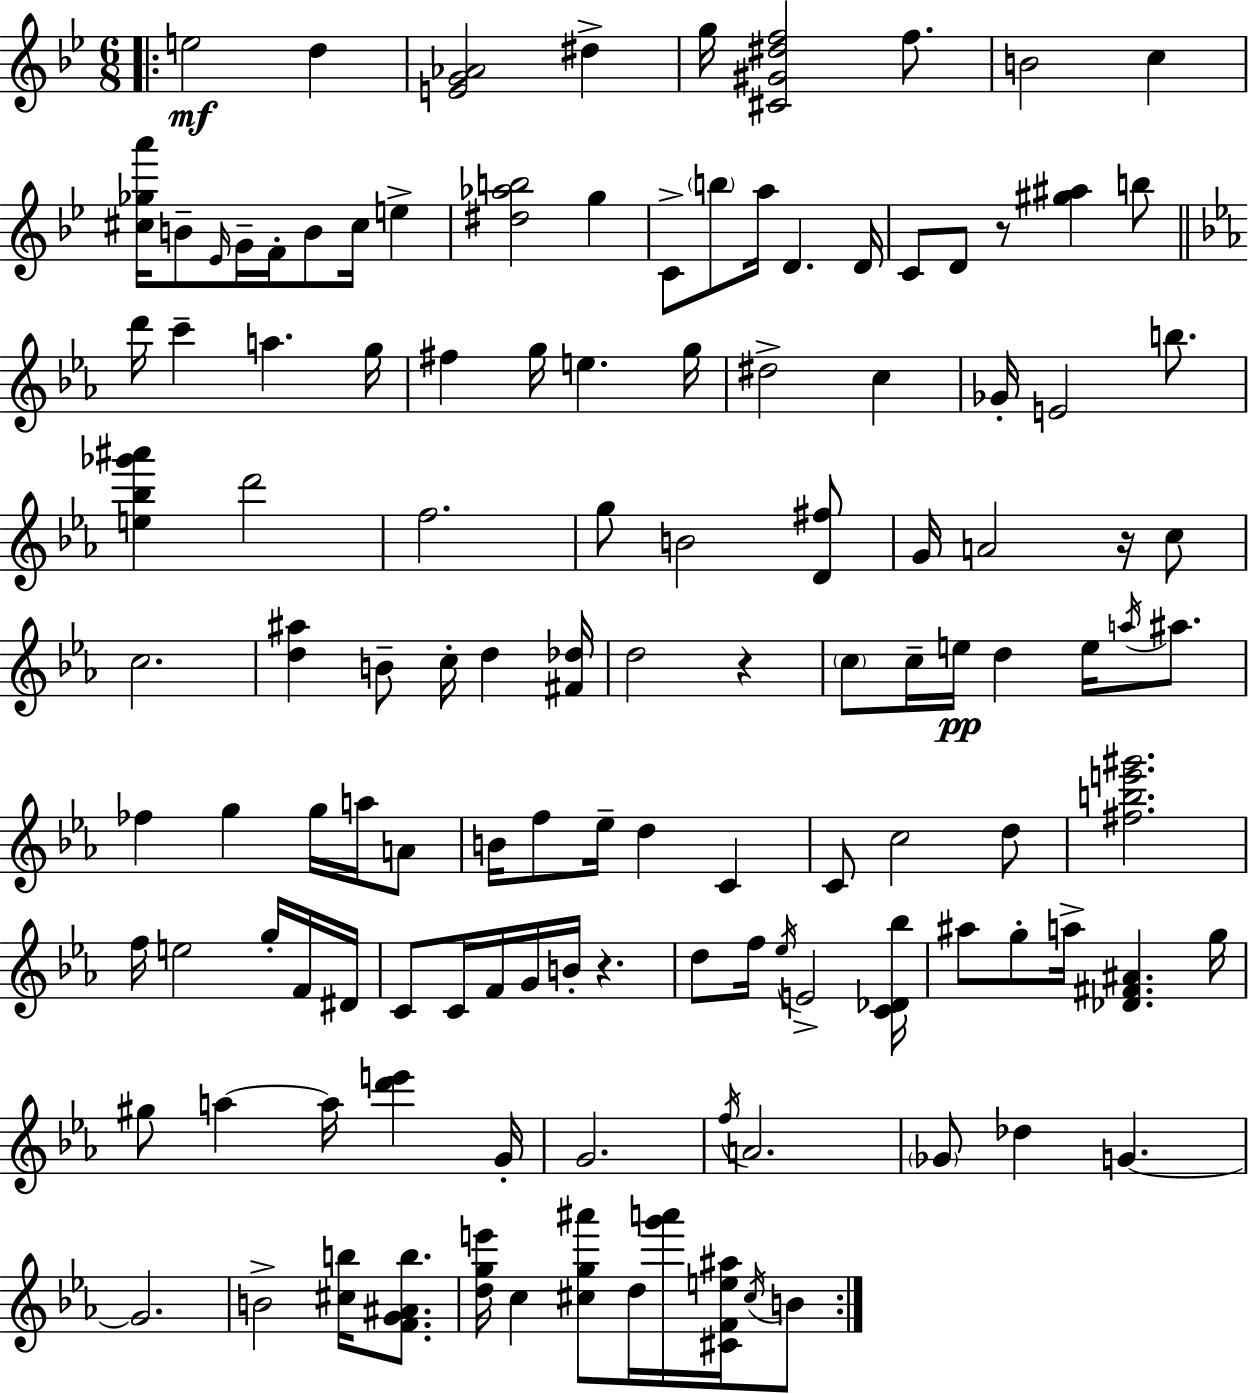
X:1
T:
M:6/8
L:1/8
K:Gm
|: !mf!=e4 d2 | [=EG_A]4 !accent!^d2 | g/2 [^C^G^df]4 f3/2 | =B4 c2 |
[^c_ga']/2 !tenuto!=B {E/2} !tenuto!=G/2 .F/2 =B ^c/2 !accent!=e2 | [^d_a=b]4 g2 | !accent!C =b a/2 D3 D/2 | C D z [^g^a]2 =b ||
K:Cm
d'/2 !tenuto!c'2 =a3 g/2 | ^f2 g/2 =e3 g/2 | !accent!^d4 c2 | ._G/2 =E4 =b3/2 |
[=eb_g'^a']2 d'4 | f6 | g =B4 [D^f] | G/2 =A4 z/2 c |
c6 | [d^a]2 !tenuto!=B .c/2 d2 [^F_d]/2 | d4 z2 | c !tenuto!c/2 !pp!=e/2 d2 =e/2 {/=a/2} ^a3/2 |
_f2 g2 g/2 =a/2 =A | =B/2 f !tenuto!e/2 d2 C2 | C c4 d | [^f=b=e'^g']6 |
f/2 =e4 .g/2 F/2 ^D/2 | C C/2 F/2 G/2 .=B/2 z3 | d f/2 {/e/2} !accent!=E4 [C_Db]/2 | ^a .g !accent!=a/2 [_D^F^A]3 g/2 |
^g =a2- =a/2 [d'=e']2 .=G/2 | G6 | {/f/2} =A6 | _G _d2 =G3- |
G6 | !accent!=B4 [^c=b]/2 [FG^A=b]3/2 | [dg=e']/2 c2 [^cg^a'] d/2 [g'=a']/2 [^CF=e^a]/2 {/^c/2} =B :|